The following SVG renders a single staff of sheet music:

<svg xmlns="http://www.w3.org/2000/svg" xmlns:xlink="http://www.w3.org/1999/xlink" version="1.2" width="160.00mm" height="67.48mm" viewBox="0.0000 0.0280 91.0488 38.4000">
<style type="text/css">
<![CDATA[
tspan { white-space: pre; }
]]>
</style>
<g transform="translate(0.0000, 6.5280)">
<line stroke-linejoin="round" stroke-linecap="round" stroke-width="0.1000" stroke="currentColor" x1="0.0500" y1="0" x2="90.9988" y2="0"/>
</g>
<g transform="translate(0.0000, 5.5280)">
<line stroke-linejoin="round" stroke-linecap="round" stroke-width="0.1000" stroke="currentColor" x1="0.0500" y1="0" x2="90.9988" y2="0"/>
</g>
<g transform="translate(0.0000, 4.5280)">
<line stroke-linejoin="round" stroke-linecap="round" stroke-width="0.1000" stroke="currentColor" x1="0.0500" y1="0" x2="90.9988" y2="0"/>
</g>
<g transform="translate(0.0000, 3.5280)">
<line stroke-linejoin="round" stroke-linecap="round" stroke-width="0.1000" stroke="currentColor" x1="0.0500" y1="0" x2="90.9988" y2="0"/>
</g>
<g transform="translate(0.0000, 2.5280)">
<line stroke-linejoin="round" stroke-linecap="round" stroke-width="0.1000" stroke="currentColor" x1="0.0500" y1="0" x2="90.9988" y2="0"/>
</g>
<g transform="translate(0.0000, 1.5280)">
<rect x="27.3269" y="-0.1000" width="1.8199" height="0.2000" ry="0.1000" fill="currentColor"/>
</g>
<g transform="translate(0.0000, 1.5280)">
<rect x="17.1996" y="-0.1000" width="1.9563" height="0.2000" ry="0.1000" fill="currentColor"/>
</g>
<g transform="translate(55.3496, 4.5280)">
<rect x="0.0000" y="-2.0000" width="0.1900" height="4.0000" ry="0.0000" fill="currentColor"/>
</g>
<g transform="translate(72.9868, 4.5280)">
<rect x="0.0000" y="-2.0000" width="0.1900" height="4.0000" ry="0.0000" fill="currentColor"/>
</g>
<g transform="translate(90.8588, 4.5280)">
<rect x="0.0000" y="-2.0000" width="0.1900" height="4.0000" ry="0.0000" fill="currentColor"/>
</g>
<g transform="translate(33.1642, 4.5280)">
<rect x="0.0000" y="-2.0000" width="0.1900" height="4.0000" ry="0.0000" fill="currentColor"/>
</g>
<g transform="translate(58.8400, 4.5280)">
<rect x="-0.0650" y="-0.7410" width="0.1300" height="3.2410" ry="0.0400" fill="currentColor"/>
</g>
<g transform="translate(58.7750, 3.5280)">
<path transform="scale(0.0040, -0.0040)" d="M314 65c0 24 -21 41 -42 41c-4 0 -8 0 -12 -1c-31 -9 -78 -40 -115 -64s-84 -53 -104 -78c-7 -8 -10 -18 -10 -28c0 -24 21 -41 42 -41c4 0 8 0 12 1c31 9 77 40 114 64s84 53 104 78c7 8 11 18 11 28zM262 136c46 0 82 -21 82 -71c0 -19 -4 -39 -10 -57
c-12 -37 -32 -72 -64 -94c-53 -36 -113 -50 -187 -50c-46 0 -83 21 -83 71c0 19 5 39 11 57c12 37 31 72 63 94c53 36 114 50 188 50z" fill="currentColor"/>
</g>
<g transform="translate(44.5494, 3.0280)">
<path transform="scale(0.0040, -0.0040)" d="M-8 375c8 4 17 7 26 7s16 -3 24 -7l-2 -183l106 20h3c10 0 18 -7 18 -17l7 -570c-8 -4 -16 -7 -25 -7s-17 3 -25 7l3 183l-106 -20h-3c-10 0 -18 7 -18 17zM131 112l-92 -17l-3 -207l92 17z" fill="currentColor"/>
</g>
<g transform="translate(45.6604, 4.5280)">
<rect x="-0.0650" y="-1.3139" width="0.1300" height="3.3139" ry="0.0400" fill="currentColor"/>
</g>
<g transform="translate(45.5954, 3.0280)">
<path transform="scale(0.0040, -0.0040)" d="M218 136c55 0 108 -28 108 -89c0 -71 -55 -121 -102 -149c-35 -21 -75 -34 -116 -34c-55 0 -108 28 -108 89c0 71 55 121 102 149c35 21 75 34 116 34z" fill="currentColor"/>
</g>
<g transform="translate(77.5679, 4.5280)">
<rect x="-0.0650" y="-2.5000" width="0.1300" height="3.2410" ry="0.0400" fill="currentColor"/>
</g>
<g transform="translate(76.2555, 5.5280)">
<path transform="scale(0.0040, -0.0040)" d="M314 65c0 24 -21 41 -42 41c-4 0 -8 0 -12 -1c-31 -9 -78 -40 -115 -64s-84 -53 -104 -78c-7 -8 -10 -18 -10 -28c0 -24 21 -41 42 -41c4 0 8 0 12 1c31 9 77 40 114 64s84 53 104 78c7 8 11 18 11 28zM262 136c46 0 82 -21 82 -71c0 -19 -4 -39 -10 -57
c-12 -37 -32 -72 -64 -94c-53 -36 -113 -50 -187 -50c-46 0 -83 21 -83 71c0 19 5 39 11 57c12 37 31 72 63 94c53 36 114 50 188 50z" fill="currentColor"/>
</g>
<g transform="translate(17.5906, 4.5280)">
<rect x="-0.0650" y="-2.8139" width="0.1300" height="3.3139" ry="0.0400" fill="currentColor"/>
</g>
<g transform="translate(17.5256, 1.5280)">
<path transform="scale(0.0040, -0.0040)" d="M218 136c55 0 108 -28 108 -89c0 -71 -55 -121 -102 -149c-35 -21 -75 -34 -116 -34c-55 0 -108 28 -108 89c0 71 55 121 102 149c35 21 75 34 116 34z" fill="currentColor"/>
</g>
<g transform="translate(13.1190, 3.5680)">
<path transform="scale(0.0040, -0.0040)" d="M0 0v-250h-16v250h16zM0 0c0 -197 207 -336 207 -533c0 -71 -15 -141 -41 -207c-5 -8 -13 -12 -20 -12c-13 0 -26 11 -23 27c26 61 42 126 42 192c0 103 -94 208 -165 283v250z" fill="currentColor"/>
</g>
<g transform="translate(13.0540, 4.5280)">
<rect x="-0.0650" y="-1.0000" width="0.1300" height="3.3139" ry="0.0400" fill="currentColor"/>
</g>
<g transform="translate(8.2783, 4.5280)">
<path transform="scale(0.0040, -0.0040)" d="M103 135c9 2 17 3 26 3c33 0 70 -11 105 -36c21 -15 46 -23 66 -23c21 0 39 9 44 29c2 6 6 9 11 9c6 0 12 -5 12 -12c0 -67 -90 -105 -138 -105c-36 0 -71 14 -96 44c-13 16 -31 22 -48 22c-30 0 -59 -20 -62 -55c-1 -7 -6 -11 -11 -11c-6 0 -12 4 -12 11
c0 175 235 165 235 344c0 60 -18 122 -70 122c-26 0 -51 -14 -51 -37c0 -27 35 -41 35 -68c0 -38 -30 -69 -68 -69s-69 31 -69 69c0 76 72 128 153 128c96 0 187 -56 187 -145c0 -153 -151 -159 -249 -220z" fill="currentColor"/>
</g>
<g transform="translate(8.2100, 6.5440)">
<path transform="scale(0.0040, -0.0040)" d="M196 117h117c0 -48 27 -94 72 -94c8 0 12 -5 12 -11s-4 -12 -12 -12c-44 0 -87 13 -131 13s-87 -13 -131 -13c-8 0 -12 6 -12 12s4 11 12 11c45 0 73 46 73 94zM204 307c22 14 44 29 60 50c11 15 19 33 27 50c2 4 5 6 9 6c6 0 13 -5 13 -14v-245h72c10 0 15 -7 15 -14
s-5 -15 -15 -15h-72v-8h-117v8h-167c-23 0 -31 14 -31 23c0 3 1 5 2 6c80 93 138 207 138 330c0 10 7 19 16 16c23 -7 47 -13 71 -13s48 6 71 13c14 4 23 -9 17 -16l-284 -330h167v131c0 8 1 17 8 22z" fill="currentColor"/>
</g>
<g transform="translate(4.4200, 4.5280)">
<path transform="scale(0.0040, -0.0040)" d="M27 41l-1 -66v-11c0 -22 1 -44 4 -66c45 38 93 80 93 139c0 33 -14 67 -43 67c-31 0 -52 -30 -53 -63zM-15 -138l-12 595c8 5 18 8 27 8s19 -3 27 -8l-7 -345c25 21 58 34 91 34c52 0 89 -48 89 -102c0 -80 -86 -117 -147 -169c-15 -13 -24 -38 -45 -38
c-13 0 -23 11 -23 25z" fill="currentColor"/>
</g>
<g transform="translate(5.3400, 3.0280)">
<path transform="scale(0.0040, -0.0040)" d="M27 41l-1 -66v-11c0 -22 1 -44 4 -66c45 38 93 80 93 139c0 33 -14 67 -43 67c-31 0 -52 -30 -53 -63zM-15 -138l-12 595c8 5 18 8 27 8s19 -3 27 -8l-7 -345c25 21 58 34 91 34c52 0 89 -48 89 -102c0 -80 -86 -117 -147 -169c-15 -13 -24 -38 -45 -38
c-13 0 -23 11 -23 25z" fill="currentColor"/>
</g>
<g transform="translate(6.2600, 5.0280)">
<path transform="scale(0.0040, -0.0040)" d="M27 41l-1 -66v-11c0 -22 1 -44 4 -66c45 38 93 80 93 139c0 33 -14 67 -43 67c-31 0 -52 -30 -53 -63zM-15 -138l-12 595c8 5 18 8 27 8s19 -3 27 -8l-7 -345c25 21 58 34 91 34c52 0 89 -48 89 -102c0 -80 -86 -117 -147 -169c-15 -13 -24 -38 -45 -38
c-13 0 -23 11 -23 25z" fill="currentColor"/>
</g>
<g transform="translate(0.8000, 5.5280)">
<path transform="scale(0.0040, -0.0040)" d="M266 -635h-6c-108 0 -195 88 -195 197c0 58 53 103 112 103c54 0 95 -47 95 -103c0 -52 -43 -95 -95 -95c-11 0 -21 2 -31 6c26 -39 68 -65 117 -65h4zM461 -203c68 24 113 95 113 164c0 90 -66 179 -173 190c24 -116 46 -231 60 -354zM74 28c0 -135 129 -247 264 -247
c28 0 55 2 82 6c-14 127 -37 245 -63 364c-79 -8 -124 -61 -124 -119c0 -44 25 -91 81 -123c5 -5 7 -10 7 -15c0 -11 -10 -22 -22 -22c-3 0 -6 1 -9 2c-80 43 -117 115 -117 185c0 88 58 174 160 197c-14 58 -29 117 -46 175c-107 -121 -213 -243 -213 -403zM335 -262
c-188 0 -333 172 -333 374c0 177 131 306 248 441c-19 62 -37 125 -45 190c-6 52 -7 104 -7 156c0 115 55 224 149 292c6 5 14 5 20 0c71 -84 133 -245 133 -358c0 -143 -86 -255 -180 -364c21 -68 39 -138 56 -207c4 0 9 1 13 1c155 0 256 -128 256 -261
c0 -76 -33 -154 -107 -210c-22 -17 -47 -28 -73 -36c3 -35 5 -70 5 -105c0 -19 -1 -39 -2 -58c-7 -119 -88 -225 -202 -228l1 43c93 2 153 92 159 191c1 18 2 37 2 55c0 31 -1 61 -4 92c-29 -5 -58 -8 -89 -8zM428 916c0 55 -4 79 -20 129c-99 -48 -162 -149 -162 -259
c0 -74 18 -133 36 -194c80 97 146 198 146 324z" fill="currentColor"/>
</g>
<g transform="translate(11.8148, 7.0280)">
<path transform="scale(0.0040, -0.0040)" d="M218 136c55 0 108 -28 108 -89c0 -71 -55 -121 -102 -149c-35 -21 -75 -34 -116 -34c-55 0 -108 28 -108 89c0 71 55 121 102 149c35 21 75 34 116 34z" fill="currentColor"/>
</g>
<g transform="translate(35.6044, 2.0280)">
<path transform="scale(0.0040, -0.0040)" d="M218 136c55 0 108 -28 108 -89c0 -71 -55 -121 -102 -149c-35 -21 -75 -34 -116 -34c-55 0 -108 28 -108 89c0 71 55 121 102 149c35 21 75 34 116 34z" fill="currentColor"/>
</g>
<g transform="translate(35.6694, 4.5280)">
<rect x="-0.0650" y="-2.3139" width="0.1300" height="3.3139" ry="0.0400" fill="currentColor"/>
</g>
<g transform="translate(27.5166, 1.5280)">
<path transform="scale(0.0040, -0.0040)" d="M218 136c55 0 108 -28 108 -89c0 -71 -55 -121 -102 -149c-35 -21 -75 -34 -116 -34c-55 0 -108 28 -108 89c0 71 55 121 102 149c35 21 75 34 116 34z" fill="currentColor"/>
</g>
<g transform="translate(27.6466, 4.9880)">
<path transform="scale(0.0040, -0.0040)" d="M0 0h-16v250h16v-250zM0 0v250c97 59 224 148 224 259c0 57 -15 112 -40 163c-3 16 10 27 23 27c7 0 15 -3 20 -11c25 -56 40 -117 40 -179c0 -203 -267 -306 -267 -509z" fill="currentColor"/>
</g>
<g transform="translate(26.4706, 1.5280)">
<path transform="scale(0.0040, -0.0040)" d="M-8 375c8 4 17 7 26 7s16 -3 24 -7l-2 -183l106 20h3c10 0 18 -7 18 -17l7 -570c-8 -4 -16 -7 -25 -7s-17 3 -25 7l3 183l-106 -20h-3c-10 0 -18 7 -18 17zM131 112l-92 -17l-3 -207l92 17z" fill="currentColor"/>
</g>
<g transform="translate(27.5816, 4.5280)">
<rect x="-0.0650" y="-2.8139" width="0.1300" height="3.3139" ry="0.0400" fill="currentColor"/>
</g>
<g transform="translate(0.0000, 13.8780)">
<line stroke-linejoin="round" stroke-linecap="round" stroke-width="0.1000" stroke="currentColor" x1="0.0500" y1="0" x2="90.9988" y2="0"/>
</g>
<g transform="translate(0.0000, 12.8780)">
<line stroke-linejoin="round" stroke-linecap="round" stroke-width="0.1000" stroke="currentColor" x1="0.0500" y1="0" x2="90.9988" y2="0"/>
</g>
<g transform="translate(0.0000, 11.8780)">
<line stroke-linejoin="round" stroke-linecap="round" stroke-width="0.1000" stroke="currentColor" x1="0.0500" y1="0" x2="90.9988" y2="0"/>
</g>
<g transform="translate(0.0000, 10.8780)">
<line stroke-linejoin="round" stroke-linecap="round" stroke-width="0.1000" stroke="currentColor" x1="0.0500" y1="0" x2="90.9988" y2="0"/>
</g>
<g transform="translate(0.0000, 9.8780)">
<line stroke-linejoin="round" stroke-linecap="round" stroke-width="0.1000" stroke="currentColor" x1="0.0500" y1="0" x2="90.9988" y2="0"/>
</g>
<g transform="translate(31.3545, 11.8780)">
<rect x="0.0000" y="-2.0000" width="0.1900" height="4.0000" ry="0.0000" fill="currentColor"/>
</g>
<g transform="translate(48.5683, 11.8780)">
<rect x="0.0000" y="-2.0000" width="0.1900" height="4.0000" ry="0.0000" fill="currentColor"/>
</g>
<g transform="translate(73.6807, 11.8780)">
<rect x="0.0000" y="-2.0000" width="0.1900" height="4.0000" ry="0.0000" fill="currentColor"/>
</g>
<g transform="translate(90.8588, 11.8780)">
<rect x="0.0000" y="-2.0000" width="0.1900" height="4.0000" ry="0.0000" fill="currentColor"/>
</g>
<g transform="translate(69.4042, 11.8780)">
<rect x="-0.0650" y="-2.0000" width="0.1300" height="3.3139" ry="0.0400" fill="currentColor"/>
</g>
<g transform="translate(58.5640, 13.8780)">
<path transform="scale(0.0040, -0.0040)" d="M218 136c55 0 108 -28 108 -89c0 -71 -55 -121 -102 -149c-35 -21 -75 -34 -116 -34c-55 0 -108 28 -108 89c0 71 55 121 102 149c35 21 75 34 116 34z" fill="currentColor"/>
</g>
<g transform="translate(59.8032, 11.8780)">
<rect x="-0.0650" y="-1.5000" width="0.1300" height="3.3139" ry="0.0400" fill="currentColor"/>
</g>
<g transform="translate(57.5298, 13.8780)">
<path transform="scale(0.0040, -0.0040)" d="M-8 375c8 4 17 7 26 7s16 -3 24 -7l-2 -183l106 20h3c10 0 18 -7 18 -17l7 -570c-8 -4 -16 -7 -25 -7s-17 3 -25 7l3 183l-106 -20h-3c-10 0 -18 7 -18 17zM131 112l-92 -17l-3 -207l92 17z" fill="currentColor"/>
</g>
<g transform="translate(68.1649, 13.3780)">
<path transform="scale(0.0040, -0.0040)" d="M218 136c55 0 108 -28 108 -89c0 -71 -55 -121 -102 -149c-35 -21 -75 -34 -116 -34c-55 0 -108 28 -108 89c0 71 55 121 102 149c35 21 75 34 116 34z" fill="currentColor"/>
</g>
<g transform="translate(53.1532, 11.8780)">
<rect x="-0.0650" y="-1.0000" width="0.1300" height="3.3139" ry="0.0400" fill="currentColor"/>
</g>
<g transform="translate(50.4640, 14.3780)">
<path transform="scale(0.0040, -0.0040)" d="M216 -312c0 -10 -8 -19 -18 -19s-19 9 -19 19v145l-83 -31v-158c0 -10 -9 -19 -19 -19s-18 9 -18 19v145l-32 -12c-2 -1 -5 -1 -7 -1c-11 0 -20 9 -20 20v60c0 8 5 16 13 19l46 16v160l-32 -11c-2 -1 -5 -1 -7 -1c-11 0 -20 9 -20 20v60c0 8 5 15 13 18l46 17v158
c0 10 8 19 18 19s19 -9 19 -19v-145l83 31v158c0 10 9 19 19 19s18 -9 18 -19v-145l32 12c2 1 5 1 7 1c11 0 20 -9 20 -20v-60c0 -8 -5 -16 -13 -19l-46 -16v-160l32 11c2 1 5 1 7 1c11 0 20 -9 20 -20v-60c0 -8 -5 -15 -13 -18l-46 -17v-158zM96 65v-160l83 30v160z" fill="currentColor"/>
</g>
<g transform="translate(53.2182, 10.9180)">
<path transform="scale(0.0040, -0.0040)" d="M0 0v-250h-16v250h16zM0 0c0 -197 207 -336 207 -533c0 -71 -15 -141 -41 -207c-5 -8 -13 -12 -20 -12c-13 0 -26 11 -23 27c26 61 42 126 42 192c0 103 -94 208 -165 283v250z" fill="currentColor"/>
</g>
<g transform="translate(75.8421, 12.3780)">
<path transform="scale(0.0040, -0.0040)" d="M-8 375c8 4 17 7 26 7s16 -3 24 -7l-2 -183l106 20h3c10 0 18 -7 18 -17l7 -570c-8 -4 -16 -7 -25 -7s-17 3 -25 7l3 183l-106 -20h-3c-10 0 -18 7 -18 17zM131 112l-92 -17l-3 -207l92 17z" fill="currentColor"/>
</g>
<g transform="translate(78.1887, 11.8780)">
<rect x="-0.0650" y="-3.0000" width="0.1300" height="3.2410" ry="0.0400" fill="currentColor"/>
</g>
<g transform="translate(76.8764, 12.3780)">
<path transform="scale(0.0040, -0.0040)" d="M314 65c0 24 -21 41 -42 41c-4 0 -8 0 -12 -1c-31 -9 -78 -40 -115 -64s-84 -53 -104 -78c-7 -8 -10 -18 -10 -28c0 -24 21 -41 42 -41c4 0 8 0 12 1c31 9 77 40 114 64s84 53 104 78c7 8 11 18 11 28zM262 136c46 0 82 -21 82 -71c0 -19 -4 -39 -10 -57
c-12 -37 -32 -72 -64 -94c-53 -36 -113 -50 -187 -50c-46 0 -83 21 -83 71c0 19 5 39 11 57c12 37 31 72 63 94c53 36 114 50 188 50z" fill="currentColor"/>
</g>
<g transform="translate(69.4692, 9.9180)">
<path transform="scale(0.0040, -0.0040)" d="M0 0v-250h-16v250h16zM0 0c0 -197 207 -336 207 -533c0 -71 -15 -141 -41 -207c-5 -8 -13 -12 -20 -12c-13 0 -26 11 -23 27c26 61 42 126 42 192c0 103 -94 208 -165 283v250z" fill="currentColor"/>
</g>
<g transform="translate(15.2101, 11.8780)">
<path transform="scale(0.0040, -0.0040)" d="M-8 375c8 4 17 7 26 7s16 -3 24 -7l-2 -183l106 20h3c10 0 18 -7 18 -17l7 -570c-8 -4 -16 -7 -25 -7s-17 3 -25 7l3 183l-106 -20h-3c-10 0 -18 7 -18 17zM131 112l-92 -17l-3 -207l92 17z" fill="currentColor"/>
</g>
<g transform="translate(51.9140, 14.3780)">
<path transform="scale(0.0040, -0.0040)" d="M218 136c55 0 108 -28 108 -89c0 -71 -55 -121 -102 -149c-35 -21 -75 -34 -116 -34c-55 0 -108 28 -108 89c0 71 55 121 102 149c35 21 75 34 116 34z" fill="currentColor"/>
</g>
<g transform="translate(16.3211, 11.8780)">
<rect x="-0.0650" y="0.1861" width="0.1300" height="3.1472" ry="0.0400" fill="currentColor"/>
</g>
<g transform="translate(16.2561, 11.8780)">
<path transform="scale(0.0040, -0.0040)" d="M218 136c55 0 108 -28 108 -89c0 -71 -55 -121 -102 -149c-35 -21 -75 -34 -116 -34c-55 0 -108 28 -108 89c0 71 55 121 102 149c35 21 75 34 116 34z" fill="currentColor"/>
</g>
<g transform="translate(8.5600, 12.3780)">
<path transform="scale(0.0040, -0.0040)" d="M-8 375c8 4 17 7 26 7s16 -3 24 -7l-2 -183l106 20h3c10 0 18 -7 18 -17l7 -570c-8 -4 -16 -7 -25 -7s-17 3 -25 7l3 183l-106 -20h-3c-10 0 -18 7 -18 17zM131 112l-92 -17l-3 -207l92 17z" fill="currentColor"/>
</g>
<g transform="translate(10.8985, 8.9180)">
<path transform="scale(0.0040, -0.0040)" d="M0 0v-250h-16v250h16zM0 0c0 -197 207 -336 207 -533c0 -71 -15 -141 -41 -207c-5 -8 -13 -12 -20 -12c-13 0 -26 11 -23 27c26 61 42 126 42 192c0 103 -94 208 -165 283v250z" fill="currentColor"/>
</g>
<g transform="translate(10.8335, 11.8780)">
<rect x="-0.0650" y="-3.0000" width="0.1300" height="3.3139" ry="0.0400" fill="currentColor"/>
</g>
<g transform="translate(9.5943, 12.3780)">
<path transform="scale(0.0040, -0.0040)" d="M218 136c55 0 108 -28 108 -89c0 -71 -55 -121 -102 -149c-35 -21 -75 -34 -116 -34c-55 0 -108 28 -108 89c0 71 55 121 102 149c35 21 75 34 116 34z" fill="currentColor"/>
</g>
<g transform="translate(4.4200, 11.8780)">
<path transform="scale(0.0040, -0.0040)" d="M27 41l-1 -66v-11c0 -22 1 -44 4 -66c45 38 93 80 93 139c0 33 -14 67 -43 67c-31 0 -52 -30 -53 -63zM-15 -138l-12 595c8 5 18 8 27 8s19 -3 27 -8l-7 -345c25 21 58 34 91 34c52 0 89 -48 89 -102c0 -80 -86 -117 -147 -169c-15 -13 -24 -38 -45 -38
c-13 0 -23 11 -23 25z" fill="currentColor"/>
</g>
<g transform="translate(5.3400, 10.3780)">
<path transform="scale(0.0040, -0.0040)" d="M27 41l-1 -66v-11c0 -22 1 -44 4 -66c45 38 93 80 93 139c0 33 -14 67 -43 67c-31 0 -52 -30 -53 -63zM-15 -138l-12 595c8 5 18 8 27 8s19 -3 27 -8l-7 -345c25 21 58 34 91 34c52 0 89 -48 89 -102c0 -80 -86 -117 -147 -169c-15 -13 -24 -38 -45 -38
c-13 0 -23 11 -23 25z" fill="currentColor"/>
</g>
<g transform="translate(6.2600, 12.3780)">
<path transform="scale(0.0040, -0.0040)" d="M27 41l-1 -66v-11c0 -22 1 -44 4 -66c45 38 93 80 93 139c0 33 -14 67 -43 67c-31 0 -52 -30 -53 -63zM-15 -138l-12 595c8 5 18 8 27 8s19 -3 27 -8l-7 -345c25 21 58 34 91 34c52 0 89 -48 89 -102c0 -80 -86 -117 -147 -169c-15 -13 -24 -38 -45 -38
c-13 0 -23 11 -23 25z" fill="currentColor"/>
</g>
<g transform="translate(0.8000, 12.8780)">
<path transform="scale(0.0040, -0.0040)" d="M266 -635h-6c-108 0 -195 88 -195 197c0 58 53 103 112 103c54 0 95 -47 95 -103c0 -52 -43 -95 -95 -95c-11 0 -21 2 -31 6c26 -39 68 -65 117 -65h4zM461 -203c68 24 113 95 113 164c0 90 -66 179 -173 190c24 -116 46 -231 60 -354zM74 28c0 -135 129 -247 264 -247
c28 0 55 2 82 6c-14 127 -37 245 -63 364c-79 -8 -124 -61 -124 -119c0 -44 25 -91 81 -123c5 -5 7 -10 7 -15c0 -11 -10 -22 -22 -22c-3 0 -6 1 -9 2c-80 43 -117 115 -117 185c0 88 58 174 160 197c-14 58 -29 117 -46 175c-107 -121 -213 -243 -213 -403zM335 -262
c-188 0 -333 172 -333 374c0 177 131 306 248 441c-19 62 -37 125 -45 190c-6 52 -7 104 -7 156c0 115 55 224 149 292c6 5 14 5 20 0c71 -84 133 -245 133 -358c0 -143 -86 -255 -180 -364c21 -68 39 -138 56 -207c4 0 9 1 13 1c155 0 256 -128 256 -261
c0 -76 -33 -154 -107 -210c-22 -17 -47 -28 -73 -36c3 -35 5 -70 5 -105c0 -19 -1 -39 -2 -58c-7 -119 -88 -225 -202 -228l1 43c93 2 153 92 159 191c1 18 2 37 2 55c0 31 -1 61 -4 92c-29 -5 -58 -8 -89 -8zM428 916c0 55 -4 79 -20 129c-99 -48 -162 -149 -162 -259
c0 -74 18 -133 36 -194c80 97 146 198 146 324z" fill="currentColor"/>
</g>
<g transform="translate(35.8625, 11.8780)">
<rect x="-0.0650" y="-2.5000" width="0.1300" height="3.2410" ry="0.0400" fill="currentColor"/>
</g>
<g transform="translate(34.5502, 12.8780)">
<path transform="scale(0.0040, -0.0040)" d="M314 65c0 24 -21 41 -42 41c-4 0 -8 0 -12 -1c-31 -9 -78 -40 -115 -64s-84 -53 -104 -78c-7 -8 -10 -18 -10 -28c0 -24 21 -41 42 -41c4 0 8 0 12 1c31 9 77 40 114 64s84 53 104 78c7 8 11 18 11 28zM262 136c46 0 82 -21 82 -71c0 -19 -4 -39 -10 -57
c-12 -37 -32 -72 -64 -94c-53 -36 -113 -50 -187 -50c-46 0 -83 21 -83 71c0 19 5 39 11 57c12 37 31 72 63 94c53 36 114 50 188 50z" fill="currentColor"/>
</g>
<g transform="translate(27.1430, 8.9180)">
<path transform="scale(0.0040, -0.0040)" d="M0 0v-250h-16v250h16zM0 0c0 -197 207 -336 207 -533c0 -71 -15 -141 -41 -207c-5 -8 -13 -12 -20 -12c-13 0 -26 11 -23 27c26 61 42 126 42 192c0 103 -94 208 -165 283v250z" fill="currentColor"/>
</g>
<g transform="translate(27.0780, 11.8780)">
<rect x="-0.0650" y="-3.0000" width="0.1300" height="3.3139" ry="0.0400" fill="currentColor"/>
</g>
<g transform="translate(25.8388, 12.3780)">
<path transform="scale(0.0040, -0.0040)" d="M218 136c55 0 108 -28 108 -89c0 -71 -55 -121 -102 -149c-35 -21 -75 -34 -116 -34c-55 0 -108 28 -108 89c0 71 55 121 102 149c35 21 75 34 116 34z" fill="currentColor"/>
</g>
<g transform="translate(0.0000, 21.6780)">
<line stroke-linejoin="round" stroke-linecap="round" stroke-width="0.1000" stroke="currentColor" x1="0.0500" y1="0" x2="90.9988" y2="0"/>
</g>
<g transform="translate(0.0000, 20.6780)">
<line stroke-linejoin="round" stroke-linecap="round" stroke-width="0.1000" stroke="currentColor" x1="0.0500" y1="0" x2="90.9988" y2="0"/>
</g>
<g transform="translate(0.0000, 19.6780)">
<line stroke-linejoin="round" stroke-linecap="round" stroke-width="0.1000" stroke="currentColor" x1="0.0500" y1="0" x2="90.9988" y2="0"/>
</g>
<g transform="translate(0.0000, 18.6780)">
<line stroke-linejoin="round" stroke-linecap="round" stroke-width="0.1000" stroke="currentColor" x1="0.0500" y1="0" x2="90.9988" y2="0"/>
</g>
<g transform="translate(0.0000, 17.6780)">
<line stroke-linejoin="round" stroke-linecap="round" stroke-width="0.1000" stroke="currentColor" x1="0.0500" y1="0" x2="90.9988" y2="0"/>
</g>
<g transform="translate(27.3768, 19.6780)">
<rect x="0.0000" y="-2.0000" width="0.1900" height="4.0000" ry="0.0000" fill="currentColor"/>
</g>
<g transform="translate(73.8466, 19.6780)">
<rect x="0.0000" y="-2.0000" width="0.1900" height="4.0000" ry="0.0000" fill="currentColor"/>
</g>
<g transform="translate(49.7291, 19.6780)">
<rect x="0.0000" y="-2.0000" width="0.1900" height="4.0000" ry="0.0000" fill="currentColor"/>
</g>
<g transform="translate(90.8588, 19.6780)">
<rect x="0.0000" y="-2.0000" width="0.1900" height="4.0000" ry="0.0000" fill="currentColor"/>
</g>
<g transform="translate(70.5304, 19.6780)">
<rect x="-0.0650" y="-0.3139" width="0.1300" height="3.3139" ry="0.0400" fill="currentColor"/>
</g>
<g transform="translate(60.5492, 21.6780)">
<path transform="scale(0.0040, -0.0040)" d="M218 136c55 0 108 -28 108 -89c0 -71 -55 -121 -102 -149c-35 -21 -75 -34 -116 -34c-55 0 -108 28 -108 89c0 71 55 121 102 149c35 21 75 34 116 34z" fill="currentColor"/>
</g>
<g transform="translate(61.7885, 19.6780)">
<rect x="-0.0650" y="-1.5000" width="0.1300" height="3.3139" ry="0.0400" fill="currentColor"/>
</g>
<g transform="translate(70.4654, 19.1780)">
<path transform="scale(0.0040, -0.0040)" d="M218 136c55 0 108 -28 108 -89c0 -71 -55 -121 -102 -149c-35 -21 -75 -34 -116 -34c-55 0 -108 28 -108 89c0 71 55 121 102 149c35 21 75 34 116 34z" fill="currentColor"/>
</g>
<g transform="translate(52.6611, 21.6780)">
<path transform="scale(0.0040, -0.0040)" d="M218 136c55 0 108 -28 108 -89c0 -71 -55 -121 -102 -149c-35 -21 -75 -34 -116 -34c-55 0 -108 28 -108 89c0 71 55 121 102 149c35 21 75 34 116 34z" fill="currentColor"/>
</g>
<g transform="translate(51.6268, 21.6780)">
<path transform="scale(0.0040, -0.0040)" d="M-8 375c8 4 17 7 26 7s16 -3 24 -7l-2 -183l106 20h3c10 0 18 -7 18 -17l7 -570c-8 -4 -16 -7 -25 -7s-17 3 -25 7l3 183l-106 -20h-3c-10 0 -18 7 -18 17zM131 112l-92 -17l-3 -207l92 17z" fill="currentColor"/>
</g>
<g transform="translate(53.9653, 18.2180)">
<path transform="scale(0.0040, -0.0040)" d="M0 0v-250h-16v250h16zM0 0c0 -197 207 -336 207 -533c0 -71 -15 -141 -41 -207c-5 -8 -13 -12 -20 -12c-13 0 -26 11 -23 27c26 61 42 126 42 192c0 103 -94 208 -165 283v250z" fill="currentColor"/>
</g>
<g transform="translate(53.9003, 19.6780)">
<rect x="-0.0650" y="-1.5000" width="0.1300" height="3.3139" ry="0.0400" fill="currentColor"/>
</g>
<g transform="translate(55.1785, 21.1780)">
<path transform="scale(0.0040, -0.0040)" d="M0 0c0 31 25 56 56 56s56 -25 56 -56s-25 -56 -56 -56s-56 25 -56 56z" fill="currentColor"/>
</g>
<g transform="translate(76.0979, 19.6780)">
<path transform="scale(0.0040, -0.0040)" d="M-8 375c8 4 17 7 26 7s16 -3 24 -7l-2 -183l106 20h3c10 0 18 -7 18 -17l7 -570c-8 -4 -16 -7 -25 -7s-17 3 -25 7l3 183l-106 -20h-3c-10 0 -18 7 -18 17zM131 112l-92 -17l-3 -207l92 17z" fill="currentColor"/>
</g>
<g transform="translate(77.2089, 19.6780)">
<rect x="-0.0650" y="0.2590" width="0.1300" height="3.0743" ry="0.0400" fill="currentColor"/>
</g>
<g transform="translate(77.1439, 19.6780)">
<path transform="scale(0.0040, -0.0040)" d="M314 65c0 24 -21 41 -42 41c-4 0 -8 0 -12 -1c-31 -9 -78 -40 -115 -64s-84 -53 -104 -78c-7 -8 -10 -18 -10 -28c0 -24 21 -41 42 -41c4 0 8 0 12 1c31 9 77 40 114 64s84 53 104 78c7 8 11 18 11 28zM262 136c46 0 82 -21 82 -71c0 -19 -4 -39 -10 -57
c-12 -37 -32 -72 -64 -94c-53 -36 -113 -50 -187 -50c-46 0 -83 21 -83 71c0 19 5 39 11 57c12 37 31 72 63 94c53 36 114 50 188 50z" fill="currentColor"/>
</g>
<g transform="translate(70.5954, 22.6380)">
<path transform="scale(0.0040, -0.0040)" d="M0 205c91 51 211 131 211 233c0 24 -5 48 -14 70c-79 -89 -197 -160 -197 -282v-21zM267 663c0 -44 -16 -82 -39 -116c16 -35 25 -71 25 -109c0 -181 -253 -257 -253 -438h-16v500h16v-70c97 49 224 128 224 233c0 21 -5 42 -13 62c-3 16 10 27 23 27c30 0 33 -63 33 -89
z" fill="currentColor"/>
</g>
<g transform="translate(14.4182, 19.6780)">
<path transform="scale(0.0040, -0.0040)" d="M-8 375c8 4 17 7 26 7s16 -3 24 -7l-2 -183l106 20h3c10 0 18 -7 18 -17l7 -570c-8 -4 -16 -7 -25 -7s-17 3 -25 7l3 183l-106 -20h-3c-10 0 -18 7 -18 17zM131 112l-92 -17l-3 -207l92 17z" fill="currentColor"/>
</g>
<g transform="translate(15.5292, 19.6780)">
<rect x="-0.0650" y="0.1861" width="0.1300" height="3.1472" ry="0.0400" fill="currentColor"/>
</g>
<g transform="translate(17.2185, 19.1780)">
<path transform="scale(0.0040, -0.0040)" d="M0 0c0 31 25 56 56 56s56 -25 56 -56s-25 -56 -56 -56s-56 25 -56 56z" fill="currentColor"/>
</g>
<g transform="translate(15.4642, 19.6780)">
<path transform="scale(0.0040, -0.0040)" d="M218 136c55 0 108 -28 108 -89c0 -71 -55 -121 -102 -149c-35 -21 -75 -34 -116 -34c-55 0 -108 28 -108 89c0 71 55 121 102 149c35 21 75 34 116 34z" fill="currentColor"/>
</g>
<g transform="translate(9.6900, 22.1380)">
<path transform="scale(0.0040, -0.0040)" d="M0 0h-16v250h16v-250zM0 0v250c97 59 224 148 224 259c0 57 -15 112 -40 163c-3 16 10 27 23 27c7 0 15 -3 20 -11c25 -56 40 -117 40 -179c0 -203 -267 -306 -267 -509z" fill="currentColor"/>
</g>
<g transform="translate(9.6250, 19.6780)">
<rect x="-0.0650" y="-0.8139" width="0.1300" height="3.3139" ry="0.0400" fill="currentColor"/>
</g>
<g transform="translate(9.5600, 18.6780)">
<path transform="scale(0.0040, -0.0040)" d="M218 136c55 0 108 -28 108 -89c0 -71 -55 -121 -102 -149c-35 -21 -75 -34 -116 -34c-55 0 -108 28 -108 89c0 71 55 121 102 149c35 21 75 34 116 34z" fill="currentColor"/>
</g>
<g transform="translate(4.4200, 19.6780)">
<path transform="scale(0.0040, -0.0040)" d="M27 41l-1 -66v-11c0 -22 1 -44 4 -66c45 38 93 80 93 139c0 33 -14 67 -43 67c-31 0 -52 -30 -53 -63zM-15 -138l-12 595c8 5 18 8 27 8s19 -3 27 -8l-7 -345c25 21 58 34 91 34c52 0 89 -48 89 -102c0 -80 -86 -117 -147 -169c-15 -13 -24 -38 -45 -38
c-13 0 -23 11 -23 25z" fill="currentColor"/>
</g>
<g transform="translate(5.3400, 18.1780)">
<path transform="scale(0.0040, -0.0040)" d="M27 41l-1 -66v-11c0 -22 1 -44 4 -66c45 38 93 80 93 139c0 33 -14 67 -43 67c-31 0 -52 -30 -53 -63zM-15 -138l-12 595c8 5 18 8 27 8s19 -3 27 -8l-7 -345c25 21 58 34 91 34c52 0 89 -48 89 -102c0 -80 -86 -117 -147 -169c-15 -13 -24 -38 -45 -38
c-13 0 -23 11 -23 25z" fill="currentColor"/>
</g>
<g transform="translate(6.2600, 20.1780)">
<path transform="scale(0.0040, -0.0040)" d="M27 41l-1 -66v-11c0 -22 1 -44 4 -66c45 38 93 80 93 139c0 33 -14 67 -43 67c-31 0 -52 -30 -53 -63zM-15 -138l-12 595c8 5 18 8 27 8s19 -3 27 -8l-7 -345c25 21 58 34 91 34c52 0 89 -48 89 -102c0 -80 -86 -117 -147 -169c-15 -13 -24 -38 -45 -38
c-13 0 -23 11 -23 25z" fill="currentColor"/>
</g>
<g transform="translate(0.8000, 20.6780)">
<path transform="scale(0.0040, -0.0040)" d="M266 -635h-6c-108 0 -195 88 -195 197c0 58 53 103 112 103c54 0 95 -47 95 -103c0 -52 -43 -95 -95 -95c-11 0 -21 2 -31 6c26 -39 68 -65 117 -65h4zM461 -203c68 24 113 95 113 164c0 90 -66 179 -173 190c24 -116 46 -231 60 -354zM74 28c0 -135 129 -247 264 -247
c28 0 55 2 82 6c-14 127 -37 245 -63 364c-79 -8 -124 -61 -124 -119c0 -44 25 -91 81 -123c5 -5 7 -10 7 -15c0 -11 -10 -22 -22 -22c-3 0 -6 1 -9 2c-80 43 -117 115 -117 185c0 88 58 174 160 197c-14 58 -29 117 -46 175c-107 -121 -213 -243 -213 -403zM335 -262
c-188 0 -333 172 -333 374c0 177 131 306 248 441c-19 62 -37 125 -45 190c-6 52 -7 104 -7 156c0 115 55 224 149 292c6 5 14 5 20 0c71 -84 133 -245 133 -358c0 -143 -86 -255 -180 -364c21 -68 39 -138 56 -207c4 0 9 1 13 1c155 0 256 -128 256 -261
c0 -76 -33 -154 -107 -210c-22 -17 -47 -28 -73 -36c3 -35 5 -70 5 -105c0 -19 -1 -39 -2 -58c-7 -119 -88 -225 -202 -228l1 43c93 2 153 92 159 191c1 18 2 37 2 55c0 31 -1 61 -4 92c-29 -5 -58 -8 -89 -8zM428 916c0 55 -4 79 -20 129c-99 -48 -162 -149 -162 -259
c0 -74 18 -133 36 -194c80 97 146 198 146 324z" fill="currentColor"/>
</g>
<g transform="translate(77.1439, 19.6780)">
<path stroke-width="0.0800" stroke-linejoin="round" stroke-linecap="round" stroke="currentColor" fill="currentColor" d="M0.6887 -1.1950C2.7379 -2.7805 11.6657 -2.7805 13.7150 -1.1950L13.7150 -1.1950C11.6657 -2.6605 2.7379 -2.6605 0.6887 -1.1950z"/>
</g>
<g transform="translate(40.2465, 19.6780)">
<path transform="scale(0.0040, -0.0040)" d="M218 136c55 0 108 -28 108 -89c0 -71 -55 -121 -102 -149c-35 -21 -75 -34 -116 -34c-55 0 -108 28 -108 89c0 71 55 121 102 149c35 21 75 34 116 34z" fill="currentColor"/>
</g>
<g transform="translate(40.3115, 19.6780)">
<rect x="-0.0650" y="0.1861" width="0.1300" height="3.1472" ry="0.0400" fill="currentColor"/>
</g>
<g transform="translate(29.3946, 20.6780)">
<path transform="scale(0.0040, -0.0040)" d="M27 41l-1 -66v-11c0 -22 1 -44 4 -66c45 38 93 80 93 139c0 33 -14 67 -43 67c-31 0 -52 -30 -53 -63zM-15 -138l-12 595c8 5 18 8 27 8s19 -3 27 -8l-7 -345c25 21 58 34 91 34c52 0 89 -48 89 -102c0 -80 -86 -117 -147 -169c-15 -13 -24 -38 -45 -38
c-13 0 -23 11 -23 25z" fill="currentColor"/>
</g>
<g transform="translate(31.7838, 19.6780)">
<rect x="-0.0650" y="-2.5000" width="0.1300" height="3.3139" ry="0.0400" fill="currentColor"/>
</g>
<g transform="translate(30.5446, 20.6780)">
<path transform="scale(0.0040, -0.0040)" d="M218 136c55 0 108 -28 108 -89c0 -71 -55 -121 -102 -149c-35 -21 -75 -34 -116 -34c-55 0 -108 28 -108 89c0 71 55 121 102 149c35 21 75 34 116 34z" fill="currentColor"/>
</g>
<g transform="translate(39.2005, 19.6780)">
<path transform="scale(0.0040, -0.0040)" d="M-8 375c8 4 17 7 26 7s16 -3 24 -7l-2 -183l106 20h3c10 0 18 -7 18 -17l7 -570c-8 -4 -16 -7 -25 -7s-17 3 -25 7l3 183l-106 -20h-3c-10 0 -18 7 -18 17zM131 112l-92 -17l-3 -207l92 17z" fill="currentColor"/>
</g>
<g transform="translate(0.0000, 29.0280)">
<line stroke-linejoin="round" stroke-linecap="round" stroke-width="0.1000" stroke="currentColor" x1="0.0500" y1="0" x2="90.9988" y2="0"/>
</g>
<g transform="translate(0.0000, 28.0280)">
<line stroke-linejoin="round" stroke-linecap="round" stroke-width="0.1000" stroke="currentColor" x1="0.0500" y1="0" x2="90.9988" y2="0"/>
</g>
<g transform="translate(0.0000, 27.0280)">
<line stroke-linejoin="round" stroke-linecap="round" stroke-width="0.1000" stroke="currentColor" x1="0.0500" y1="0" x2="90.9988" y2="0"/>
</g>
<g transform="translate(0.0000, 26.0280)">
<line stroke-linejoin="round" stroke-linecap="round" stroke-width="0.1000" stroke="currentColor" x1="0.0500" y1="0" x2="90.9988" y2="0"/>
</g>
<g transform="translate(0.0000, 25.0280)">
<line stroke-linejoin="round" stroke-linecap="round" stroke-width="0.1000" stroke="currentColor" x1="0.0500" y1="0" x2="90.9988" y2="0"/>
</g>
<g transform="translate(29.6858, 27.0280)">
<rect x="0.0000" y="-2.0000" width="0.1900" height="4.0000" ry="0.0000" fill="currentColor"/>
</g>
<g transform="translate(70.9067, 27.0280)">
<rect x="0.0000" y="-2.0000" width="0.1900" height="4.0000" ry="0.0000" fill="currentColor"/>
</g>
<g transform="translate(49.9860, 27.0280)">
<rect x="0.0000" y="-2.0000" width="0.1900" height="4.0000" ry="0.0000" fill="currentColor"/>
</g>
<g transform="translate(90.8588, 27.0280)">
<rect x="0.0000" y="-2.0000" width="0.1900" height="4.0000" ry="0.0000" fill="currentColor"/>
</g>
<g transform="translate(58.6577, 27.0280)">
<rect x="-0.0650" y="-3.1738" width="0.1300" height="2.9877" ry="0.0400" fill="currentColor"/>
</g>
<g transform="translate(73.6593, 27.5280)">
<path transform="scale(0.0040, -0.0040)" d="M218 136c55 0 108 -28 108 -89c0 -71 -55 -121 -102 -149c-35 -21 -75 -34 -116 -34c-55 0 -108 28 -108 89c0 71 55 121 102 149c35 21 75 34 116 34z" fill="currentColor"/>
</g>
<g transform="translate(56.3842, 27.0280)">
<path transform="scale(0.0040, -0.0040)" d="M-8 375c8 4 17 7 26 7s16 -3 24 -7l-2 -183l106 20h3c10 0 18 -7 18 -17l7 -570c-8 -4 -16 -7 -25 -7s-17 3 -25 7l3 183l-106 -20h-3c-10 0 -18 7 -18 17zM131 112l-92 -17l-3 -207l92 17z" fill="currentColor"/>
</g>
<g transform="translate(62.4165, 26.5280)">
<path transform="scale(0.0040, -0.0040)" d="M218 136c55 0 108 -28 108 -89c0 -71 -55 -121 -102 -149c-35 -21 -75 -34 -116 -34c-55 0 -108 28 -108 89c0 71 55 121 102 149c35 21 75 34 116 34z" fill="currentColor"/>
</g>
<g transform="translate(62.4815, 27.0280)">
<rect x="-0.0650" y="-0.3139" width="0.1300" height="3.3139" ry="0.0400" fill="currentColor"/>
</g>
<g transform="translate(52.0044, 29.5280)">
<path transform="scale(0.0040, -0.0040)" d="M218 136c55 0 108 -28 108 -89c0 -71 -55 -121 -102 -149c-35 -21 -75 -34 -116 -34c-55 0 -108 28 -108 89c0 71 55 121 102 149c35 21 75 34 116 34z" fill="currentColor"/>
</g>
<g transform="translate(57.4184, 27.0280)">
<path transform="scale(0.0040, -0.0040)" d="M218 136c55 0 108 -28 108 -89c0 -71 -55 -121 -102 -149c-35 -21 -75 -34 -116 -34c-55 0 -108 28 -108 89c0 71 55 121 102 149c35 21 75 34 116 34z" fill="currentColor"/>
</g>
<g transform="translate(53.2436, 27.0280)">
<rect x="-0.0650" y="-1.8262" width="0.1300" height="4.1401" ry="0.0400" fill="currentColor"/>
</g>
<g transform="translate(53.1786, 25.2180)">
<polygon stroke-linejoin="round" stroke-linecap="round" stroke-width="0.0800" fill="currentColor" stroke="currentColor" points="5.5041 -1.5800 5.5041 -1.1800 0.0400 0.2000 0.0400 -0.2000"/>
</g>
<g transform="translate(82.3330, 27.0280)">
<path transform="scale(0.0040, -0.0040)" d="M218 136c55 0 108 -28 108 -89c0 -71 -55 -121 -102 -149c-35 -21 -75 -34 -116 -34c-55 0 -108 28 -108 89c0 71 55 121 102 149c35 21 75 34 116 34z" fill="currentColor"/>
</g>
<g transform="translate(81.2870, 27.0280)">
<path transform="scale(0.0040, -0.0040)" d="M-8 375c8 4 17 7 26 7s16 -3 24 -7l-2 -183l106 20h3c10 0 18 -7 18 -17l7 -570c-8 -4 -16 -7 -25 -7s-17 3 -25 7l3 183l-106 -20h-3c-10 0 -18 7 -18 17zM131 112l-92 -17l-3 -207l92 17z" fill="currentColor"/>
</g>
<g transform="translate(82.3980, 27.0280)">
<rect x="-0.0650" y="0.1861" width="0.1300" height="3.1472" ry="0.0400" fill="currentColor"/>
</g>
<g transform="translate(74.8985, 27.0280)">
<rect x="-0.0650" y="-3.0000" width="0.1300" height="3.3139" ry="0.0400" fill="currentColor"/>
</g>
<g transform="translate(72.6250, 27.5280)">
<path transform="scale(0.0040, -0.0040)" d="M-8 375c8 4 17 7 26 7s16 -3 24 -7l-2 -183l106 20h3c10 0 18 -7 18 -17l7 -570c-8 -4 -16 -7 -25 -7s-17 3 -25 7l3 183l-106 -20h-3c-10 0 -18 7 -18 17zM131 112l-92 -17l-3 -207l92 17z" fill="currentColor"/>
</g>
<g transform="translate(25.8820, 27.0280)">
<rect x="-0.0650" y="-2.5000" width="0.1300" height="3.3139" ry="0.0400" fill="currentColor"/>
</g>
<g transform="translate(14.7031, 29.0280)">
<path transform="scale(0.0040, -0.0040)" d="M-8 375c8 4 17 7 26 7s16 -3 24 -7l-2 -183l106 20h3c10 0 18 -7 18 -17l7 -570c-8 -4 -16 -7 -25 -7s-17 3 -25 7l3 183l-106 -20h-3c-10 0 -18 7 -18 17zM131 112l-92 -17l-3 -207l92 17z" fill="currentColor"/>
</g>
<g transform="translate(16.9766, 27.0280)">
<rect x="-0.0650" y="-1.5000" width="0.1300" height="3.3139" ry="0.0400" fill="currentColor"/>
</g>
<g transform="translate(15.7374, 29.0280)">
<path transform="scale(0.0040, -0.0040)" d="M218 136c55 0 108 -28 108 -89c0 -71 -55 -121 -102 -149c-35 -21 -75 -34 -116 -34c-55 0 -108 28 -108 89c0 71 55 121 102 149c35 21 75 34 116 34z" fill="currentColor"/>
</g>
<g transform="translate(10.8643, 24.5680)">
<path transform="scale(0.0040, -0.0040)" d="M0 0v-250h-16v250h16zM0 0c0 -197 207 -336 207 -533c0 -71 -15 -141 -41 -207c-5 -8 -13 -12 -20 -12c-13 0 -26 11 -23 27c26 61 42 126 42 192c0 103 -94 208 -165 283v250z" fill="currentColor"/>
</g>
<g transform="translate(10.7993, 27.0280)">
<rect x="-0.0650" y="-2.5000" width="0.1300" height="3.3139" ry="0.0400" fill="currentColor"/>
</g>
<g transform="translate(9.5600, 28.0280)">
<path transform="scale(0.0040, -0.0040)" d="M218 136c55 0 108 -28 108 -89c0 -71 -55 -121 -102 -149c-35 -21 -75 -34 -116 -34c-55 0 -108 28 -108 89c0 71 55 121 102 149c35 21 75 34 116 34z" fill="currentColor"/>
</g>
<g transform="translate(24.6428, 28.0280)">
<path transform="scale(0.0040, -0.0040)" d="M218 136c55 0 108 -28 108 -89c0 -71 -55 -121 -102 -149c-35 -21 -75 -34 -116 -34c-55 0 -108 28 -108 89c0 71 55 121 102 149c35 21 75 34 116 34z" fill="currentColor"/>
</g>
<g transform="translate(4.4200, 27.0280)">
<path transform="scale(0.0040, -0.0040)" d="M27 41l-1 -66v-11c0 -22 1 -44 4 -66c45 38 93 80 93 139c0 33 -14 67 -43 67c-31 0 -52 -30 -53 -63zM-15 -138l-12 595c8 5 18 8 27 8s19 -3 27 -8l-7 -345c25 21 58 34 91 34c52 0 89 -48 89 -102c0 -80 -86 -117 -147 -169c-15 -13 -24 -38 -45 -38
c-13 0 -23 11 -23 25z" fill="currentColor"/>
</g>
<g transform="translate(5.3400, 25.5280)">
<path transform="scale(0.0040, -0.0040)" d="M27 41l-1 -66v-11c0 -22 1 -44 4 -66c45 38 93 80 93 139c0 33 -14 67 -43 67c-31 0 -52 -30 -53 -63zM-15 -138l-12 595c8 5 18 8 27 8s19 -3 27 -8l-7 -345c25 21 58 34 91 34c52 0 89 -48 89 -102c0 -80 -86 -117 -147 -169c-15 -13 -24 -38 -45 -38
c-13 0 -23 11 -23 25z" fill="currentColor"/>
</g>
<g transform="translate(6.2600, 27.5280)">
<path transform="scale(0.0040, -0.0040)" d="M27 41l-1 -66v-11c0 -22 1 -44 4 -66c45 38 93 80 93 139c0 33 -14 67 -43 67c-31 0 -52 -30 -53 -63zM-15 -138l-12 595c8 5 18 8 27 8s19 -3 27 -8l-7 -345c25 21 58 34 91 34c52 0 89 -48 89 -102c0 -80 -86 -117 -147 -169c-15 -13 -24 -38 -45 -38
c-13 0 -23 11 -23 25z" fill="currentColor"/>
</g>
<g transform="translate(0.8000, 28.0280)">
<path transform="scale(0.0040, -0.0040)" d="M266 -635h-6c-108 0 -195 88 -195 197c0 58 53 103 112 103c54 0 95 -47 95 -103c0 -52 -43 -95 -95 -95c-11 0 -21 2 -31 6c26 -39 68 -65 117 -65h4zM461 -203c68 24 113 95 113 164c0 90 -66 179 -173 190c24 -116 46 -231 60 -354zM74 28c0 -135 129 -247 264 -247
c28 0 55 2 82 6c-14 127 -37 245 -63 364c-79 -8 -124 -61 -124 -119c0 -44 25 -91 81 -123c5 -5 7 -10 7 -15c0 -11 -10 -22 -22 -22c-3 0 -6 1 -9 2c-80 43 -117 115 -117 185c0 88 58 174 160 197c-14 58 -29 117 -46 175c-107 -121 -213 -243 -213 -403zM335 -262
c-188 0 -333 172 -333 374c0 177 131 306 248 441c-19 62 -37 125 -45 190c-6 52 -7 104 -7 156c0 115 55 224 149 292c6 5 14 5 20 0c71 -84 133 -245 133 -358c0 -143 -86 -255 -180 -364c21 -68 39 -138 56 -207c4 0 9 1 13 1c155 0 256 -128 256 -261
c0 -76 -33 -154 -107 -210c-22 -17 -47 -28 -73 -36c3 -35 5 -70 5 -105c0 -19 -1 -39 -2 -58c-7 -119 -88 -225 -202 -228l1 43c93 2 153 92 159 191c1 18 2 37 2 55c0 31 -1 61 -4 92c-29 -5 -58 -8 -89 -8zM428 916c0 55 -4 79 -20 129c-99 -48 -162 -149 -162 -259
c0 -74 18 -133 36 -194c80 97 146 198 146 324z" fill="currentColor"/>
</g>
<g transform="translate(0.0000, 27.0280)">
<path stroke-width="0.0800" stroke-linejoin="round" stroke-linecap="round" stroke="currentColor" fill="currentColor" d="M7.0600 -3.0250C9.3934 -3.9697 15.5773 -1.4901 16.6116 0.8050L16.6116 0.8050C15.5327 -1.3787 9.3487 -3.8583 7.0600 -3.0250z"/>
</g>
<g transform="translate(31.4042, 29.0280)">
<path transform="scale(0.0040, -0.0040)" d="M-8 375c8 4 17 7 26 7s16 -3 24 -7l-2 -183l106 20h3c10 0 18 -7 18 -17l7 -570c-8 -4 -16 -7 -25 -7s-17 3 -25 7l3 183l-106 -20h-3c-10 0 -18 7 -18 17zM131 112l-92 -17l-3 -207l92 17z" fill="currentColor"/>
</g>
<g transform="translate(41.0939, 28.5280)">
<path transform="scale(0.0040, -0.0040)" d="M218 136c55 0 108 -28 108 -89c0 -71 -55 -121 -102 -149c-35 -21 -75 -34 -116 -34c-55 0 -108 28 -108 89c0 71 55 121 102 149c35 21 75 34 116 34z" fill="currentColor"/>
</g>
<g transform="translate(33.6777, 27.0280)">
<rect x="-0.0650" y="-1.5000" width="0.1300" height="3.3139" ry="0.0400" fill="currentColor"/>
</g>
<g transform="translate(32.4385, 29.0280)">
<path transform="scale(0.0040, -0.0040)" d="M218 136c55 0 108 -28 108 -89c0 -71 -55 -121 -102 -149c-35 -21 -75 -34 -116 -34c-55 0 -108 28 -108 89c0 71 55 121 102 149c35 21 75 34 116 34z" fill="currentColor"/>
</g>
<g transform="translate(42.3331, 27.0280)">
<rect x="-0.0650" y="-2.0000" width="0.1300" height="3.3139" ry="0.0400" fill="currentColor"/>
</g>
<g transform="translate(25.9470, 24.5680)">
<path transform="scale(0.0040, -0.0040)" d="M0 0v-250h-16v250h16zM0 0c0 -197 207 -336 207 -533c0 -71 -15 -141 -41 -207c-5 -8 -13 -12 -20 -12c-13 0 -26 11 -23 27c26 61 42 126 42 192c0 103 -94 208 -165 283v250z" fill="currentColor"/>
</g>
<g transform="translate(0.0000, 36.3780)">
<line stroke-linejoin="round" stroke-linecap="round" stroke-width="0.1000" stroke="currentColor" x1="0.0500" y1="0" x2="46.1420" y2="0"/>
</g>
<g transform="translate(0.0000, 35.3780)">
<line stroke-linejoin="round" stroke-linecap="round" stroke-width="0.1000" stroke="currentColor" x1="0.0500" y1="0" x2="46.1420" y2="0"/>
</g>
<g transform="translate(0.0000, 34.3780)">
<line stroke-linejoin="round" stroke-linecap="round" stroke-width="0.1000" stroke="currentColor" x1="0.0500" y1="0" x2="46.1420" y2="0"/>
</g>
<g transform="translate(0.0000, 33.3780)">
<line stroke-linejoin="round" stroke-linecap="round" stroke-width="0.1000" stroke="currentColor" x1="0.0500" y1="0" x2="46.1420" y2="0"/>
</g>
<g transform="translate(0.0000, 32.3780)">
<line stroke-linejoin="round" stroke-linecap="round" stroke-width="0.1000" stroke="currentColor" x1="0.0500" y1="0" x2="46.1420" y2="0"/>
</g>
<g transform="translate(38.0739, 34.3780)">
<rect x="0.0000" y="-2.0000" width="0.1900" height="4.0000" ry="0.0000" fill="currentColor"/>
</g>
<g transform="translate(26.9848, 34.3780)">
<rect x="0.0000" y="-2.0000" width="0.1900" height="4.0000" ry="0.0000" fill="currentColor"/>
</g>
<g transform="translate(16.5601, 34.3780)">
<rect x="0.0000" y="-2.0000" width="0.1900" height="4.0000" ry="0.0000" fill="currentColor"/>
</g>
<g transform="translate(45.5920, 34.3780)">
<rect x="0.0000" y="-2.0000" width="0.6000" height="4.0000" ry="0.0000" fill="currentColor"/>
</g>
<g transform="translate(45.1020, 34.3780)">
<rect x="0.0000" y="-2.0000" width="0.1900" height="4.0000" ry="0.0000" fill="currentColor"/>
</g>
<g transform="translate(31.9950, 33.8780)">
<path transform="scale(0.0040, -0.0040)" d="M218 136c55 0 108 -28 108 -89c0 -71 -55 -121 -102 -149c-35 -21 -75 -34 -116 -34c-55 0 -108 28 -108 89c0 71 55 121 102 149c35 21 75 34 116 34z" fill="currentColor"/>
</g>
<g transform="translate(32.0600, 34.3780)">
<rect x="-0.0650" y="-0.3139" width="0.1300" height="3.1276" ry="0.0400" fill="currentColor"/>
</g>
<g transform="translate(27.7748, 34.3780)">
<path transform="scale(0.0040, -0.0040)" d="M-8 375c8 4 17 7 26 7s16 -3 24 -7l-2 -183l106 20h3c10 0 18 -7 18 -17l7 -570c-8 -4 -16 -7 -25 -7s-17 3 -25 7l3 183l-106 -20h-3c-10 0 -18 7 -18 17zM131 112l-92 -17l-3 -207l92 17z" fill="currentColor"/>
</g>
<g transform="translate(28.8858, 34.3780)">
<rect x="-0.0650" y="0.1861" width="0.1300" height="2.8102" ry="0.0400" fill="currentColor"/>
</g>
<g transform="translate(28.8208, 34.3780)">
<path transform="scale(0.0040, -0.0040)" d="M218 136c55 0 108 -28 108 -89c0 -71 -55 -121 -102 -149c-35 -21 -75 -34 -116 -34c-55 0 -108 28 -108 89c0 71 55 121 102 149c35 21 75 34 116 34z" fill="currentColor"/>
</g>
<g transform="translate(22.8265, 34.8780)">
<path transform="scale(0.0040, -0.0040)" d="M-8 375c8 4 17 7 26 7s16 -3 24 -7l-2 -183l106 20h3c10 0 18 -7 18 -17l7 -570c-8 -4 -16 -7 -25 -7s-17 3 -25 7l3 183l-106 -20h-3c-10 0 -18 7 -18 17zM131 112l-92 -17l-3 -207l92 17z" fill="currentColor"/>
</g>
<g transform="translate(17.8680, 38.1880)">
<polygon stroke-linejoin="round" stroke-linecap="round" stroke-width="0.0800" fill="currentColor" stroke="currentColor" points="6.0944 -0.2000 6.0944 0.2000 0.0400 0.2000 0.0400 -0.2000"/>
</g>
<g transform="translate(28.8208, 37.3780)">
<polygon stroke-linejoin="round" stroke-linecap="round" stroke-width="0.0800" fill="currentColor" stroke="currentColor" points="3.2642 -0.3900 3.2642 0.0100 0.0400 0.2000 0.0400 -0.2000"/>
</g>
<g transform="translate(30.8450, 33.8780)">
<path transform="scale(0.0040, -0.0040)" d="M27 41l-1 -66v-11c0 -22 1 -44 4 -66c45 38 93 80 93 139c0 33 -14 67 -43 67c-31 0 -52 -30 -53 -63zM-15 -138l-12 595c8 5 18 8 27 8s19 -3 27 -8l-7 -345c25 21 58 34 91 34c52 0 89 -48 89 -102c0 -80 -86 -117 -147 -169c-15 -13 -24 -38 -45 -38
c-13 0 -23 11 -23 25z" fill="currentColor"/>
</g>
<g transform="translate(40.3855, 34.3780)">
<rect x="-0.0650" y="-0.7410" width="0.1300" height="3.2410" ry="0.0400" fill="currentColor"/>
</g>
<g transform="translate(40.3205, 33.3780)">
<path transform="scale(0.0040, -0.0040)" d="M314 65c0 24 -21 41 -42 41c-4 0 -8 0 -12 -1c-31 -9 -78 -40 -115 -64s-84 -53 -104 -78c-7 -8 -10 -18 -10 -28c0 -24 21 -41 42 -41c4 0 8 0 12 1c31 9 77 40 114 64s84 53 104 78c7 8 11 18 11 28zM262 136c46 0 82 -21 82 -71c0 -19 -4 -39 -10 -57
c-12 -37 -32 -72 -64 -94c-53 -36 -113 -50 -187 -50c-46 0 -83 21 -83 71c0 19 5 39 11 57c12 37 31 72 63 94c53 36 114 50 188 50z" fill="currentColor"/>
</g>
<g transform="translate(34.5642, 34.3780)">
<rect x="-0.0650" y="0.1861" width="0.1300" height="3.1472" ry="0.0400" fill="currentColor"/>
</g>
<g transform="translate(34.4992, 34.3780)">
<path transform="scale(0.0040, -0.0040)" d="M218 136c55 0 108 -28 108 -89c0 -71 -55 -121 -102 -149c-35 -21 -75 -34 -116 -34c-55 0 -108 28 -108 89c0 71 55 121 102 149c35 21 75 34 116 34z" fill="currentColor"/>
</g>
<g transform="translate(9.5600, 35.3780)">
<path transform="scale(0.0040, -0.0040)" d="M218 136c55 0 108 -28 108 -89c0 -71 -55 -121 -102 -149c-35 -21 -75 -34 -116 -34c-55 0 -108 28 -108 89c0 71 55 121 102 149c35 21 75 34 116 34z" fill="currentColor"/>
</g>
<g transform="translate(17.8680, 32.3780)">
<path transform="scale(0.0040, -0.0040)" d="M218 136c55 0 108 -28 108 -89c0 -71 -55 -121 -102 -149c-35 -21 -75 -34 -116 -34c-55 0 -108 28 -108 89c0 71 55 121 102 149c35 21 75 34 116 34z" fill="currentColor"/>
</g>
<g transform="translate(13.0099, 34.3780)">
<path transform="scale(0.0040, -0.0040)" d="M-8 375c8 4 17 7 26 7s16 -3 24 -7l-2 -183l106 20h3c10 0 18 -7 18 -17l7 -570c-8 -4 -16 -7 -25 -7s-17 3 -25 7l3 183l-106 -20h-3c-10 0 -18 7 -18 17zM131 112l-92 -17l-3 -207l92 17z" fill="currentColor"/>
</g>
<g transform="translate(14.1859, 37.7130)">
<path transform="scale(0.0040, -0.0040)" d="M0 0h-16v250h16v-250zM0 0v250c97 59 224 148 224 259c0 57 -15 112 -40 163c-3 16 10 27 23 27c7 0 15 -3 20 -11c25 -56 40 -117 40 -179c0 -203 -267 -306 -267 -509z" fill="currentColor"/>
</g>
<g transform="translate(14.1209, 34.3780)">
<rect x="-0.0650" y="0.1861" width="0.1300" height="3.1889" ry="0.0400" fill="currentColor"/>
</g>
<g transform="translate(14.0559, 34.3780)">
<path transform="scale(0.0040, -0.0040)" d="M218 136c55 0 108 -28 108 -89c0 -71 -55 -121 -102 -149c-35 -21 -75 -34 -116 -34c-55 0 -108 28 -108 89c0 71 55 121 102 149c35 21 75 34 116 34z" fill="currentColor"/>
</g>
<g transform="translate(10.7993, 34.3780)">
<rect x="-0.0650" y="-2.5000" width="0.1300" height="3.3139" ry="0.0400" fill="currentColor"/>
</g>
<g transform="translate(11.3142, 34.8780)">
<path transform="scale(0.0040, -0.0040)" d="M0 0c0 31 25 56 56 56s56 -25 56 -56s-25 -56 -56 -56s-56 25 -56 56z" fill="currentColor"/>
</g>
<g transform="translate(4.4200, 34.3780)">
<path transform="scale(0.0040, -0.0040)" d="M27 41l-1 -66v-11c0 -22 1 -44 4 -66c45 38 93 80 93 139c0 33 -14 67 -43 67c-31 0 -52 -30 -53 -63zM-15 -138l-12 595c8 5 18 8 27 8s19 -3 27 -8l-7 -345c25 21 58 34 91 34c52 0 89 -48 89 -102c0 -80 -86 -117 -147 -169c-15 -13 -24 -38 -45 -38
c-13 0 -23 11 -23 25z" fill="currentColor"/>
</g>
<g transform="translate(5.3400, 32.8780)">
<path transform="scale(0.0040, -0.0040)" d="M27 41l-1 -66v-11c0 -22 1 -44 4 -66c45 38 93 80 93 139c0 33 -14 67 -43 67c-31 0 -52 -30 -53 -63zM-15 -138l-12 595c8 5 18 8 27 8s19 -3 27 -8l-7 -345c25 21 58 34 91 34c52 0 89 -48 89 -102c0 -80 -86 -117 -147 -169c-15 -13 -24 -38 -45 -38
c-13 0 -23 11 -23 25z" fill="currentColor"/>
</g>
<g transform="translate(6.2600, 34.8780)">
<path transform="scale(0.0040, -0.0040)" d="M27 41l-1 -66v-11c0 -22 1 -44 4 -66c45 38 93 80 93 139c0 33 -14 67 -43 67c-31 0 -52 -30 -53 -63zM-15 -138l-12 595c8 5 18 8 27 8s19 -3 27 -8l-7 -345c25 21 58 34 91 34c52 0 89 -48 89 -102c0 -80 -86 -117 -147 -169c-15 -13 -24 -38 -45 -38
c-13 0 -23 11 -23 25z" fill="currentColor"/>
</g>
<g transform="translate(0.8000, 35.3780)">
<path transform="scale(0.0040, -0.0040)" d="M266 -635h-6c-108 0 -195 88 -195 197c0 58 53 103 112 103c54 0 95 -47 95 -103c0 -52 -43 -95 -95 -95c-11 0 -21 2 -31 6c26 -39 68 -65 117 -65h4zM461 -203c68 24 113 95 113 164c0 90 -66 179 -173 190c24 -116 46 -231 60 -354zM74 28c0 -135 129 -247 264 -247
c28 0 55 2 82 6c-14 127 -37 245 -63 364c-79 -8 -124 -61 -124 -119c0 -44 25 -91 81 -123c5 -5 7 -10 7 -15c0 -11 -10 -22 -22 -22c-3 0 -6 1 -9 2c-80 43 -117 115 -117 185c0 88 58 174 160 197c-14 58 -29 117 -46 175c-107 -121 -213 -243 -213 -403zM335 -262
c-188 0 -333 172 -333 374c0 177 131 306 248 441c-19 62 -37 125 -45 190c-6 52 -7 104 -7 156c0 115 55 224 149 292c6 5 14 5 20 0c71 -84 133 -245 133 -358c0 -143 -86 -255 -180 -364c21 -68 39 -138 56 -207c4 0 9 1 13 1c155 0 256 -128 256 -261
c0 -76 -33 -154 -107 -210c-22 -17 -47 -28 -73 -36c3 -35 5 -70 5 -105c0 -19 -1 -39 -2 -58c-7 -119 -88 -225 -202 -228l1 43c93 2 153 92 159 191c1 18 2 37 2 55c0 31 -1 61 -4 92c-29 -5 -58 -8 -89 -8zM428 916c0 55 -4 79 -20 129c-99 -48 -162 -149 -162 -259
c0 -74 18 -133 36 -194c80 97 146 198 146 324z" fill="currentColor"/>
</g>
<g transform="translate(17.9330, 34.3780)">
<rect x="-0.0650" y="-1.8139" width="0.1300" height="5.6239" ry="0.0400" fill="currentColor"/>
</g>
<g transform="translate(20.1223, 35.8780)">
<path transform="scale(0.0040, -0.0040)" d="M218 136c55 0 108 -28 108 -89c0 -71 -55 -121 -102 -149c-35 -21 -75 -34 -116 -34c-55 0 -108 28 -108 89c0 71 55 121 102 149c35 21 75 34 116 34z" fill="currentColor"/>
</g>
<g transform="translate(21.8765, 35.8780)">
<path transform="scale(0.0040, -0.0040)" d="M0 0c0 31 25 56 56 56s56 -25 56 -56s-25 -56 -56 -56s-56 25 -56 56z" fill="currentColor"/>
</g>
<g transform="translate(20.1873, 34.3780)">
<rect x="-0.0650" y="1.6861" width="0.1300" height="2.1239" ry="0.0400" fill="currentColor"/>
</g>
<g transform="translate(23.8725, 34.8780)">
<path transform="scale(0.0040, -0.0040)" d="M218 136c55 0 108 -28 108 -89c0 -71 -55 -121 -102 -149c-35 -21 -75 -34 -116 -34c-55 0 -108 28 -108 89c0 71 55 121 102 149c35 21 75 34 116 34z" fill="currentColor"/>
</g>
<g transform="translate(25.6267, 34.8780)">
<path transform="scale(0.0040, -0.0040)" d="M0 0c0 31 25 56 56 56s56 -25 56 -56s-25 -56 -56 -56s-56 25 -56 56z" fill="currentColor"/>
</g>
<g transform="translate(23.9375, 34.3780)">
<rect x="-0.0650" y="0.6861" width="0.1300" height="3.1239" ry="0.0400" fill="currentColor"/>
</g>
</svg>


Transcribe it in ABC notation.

X:1
T:
M:2/4
L:1/8
K:Eb
D a2 =a | g2 =e2 | d4 | G4 |
=A =B2 =A | G4 | ^D =E2 F | =A4 |
d =B3 | _G2 =B2 | =E3/2 =E2 c/2 | (=B4 |
G =E2) G | =E2 F2 | D =B c2 | =A2 =B2 |
G3 =B | f F3/2 =A3/2 | =B _c =B2 | d4 |]